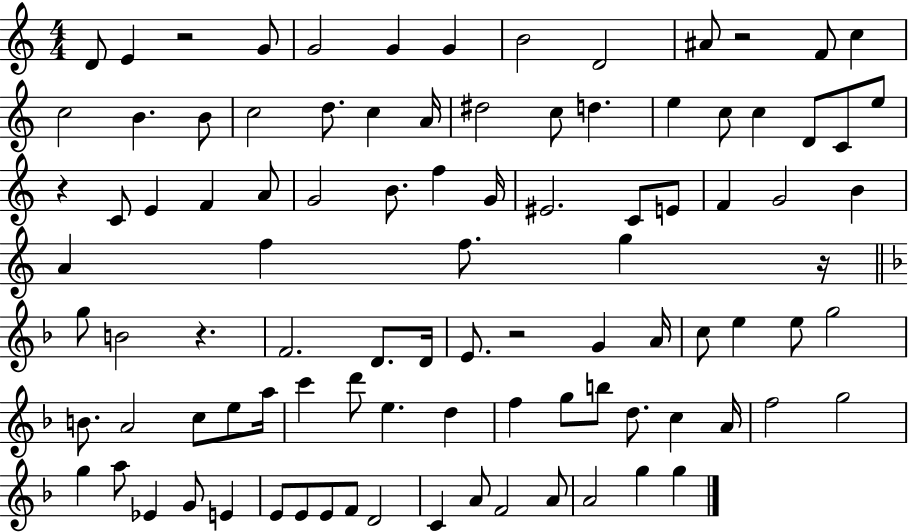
D4/e E4/q R/h G4/e G4/h G4/q G4/q B4/h D4/h A#4/e R/h F4/e C5/q C5/h B4/q. B4/e C5/h D5/e. C5/q A4/s D#5/h C5/e D5/q. E5/q C5/e C5/q D4/e C4/e E5/e R/q C4/e E4/q F4/q A4/e G4/h B4/e. F5/q G4/s E#4/h. C4/e E4/e F4/q G4/h B4/q A4/q F5/q F5/e. G5/q R/s G5/e B4/h R/q. F4/h. D4/e. D4/s E4/e. R/h G4/q A4/s C5/e E5/q E5/e G5/h B4/e. A4/h C5/e E5/e A5/s C6/q D6/e E5/q. D5/q F5/q G5/e B5/e D5/e. C5/q A4/s F5/h G5/h G5/q A5/e Eb4/q G4/e E4/q E4/e E4/e E4/e F4/e D4/h C4/q A4/e F4/h A4/e A4/h G5/q G5/q